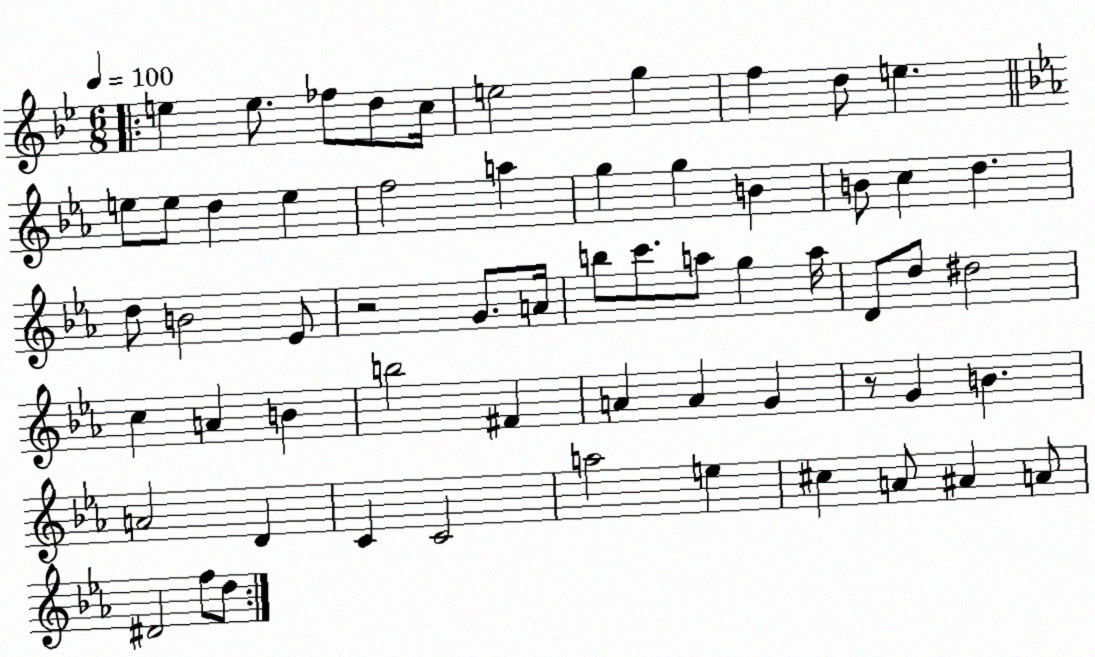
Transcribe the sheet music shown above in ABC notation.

X:1
T:
M:6/8
L:1/8
Q:1/4=100
K:Bb
|: =e2 =e3/2 _f d c/2 | =e4 g2 | f2 d =e3 ||
K:Cm
=e =e d2 =e2 | f4 =a2 | g2 g2 =B2 | =B c2 d3 |
d =B4 E | z4 G3/2 =A/2 | =b c'3/2 =a g2 =a/2 | D d ^d4 |
c2 =A2 =B2 | =b4 ^F2 | =A2 =A2 G2 | z G2 =B3 |
=A4 D2 | C2 C4 | =a4 =e2 | ^c2 =A ^A2 =A |
^D4 f =d :|